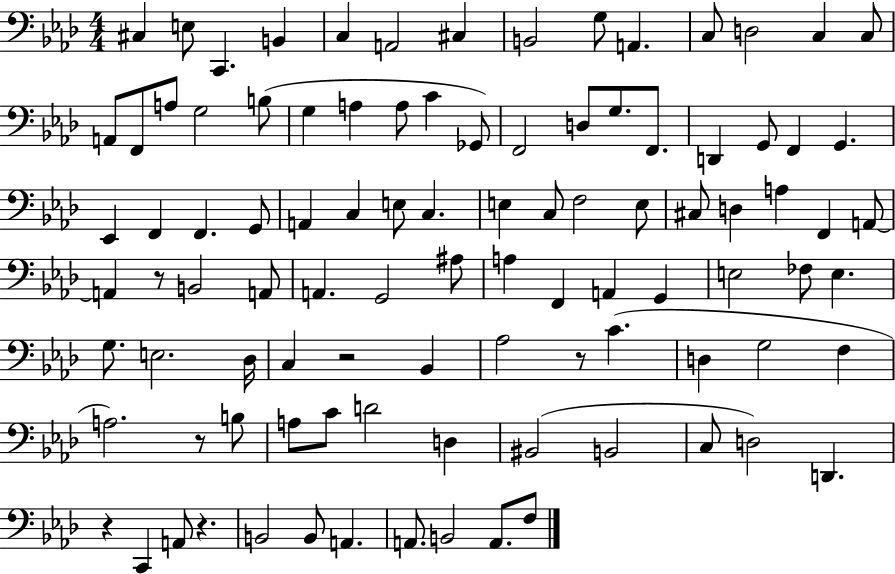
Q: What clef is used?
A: bass